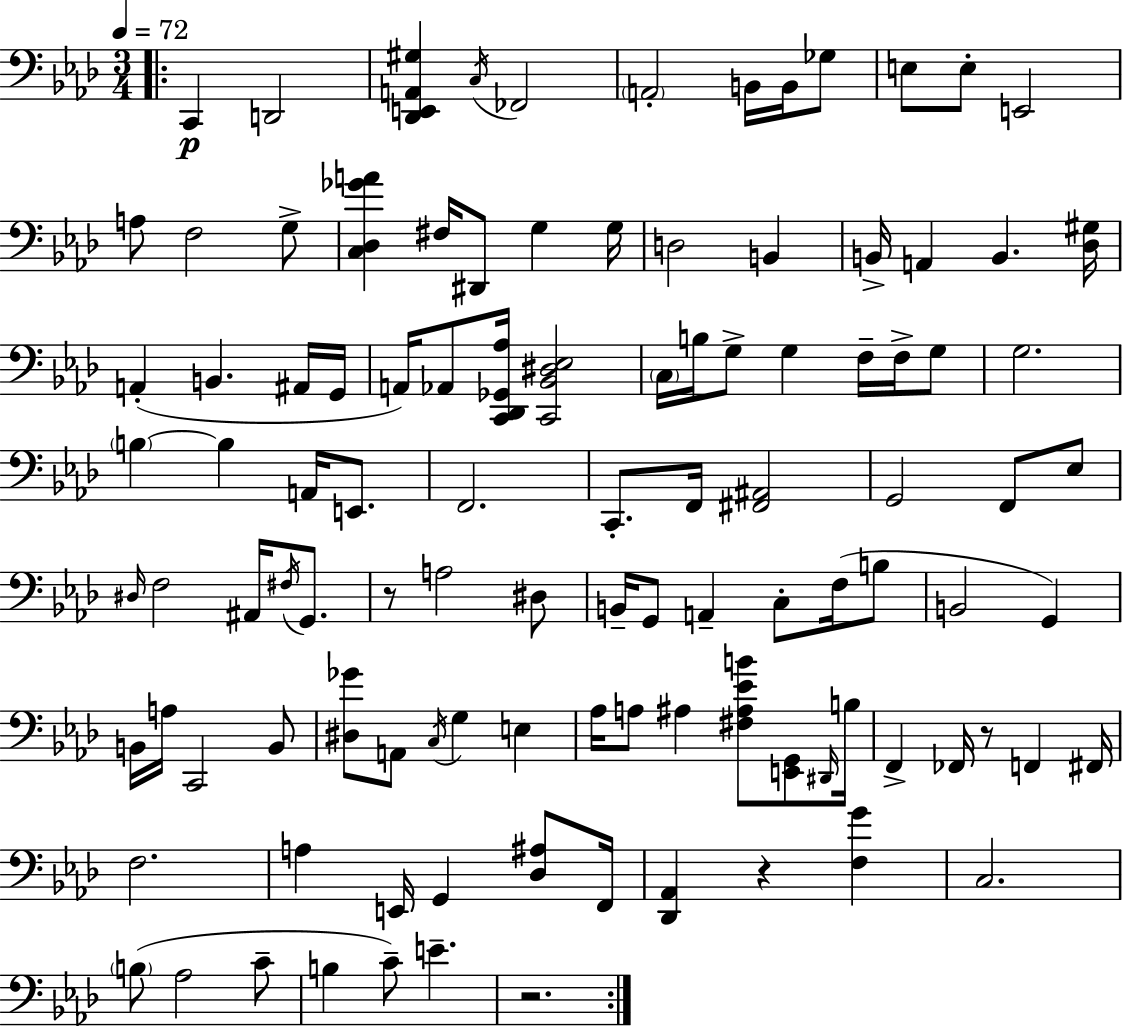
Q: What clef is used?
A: bass